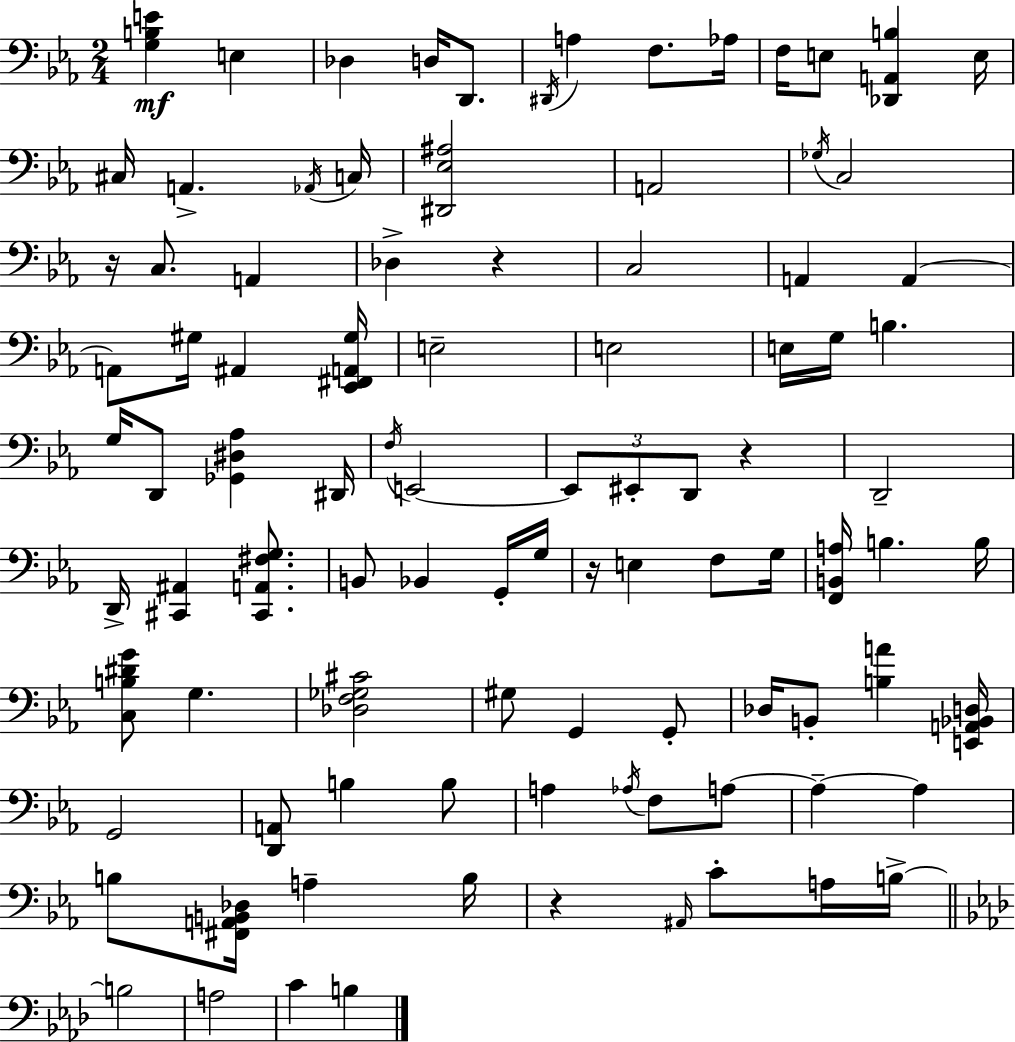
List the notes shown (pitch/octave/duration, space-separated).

[G3,B3,E4]/q E3/q Db3/q D3/s D2/e. {D#2/s} A3/q F3/e. Ab3/s F3/s E3/e [Db2,A2,B3]/q E3/s C#3/s A2/q. {Ab2/s} C3/s [D#2,Eb3,A#3]/h A2/h {Gb3/s} C3/h R/s C3/e. A2/q Db3/q R/q C3/h A2/q A2/q A2/e G#3/s A#2/q [Eb2,F#2,A2,G#3]/s E3/h E3/h E3/s G3/s B3/q. G3/s D2/e [Gb2,D#3,Ab3]/q D#2/s {F3/s} E2/h 3(E2/e E#2/e D2/e) R/q D2/h D2/s [C#2,A#2]/q [C#2,A2,F#3,G3]/e. B2/e Bb2/q G2/s G3/s R/s E3/q F3/e G3/s [F2,B2,A3]/s B3/q. B3/s [C3,B3,D#4,G4]/e G3/q. [Db3,F3,Gb3,C#4]/h G#3/e G2/q G2/e Db3/s B2/e [B3,A4]/q [E2,A2,Bb2,D3]/s G2/h [D2,A2]/e B3/q B3/e A3/q {Ab3/s} F3/e A3/e A3/q A3/q B3/e [F#2,A2,B2,Db3]/s A3/q B3/s R/q {A#2/s} C4/e A3/s B3/s B3/h A3/h C4/q B3/q